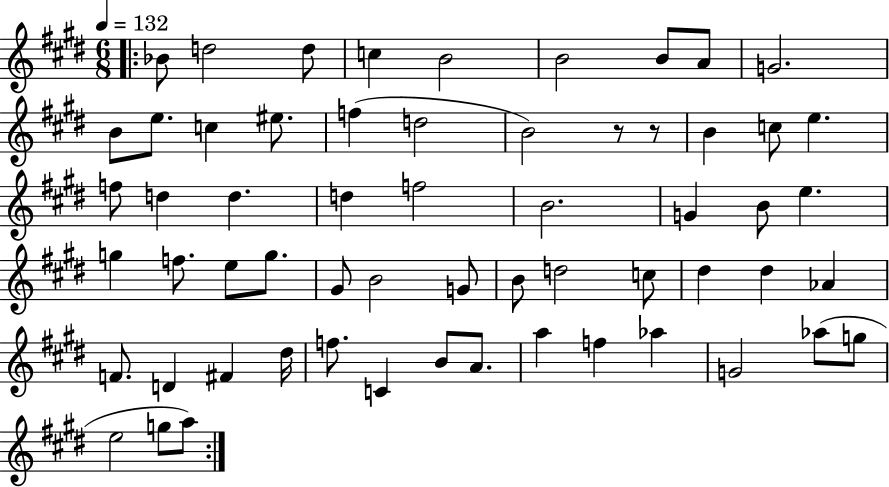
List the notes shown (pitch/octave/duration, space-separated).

Bb4/e D5/h D5/e C5/q B4/h B4/h B4/e A4/e G4/h. B4/e E5/e. C5/q E#5/e. F5/q D5/h B4/h R/e R/e B4/q C5/e E5/q. F5/e D5/q D5/q. D5/q F5/h B4/h. G4/q B4/e E5/q. G5/q F5/e. E5/e G5/e. G#4/e B4/h G4/e B4/e D5/h C5/e D#5/q D#5/q Ab4/q F4/e. D4/q F#4/q D#5/s F5/e. C4/q B4/e A4/e. A5/q F5/q Ab5/q G4/h Ab5/e G5/e E5/h G5/e A5/e